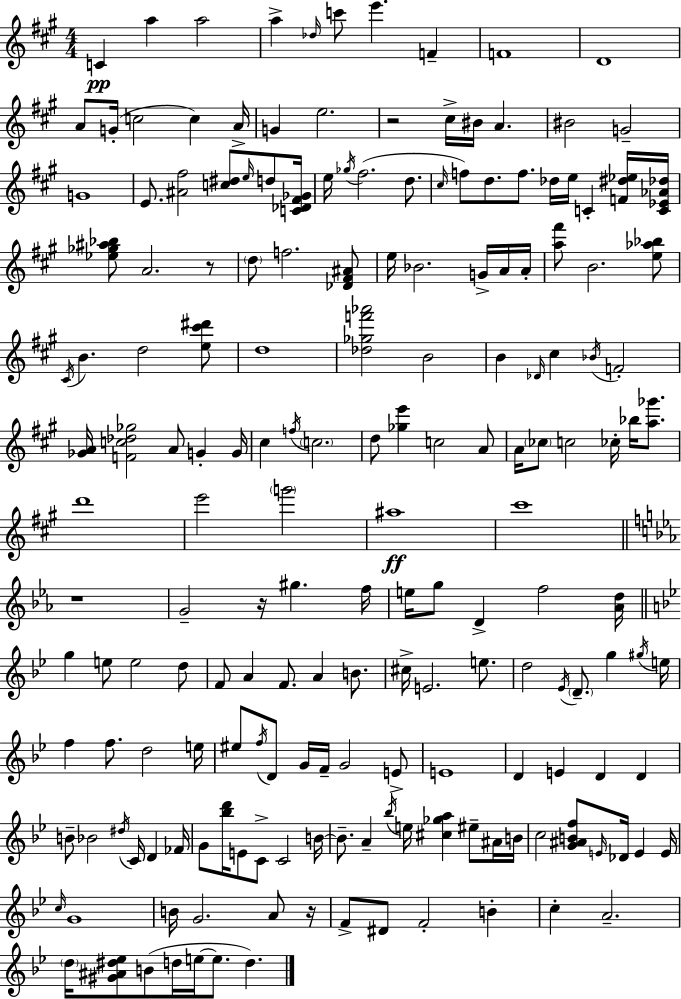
{
  \clef treble
  \numericTimeSignature
  \time 4/4
  \key a \major
  c'4\pp a''4 a''2 | a''4-> \grace { des''16 } c'''8 e'''4. f'4-- | f'1 | d'1 | \break a'8 g'16-.( c''2 c''4) a'16-> | g'4 e''2. | r2 cis''16-> bis'16 a'4. | bis'2 g'2-- | \break g'1 | e'8. <ais' fis''>2 <c'' dis''>8 \grace { e''16 } d''8 <c' des' fis' ges'>16 | e''16 \acciaccatura { ges''16 } fis''2.( d''8. | \grace { cis''16 } f''8) d''8. f''8. des''16 e''16 c'4-. <f' dis'' ees''>16 <c' ees' aes' des''>16 | \break <ees'' ges'' ais'' bes''>8 a'2. r8 | \parenthesize d''8 f''2. <des' fis' ais'>8 | e''16 bes'2. g'16-> a'16 a'16-. | <a'' fis'''>8 b'2. <e'' aes'' bes''>8 | \break \acciaccatura { cis'16 } b'4. d''2 <e'' cis''' dis'''>8 | d''1 | <des'' ges'' f''' aes'''>2 b'2 | b'4 \grace { des'16 } cis''4 \acciaccatura { bes'16 } f'2-. | \break <ges' a'>16 <f' c'' des'' ges''>2 a'8 g'4-. g'16 | cis''4 \acciaccatura { f''16 } \parenthesize c''2. | d''8 <ges'' e'''>4 c''2 a'8 | a'16 \parenthesize ces''8 c''2 ces''16-. bes''16 <a'' ges'''>8. | \break d'''1 | e'''2 \parenthesize g'''2 | ais''1\ff | cis'''1 | \break \bar "||" \break \key ees \major r1 | g'2-- r16 gis''4. f''16 | e''16 g''8 d'4-> f''2 <aes' d''>16 | \bar "||" \break \key g \minor g''4 e''8 e''2 d''8 | f'8 a'4 f'8. a'4 b'8. | cis''16-> e'2. e''8. | d''2 \acciaccatura { ees'16 } \parenthesize d'8.-- g''4 \acciaccatura { gis''16 } e''16 | \break f''4 f''8. d''2 e''16 | eis''8 \acciaccatura { f''16 } d'8 g'16 f'16-- g'2 e'8-> | e'1 | d'4 e'4 d'4 d'4 | \break b'8-- bes'2 \acciaccatura { dis''16 } c'16 d'4 fes'16 | g'8 <bes'' d'''>16 e'8 c'8-> c'2 b'16~ | b'8.-- a'4-- \acciaccatura { bes''16 } e''16 <cis'' ges'' a''>4 eis''8-- ais'16 b'16 | c''2 <g' ais' b' f''>8 \grace { e'16 } des'16 e'4 e'16 | \break \grace { c''16 } g'1 | b'16 g'2. a'8 r16 | f'8-> dis'8 f'2-. b'4-. | c''4-. a'2.-- | \break \parenthesize d''16 <gis' ais' dis'' ees''>8 b'8( d''16 e''16~ e''8. d''4.) | \bar "|."
}